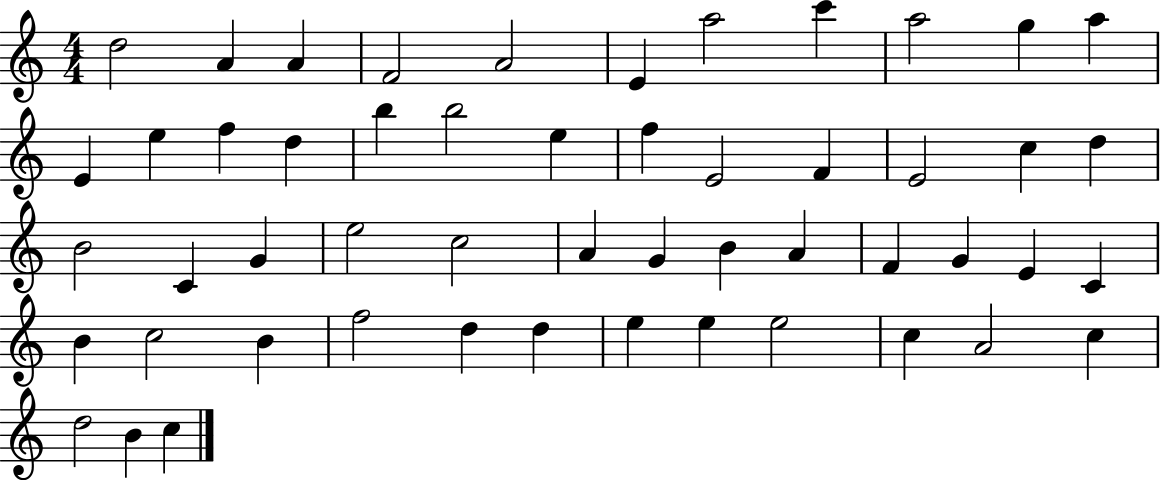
{
  \clef treble
  \numericTimeSignature
  \time 4/4
  \key c \major
  d''2 a'4 a'4 | f'2 a'2 | e'4 a''2 c'''4 | a''2 g''4 a''4 | \break e'4 e''4 f''4 d''4 | b''4 b''2 e''4 | f''4 e'2 f'4 | e'2 c''4 d''4 | \break b'2 c'4 g'4 | e''2 c''2 | a'4 g'4 b'4 a'4 | f'4 g'4 e'4 c'4 | \break b'4 c''2 b'4 | f''2 d''4 d''4 | e''4 e''4 e''2 | c''4 a'2 c''4 | \break d''2 b'4 c''4 | \bar "|."
}